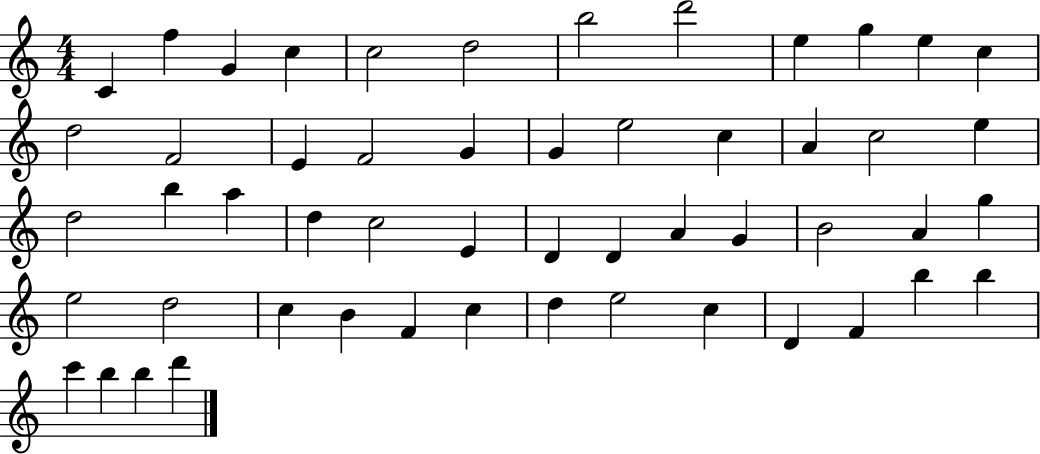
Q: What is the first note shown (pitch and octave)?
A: C4